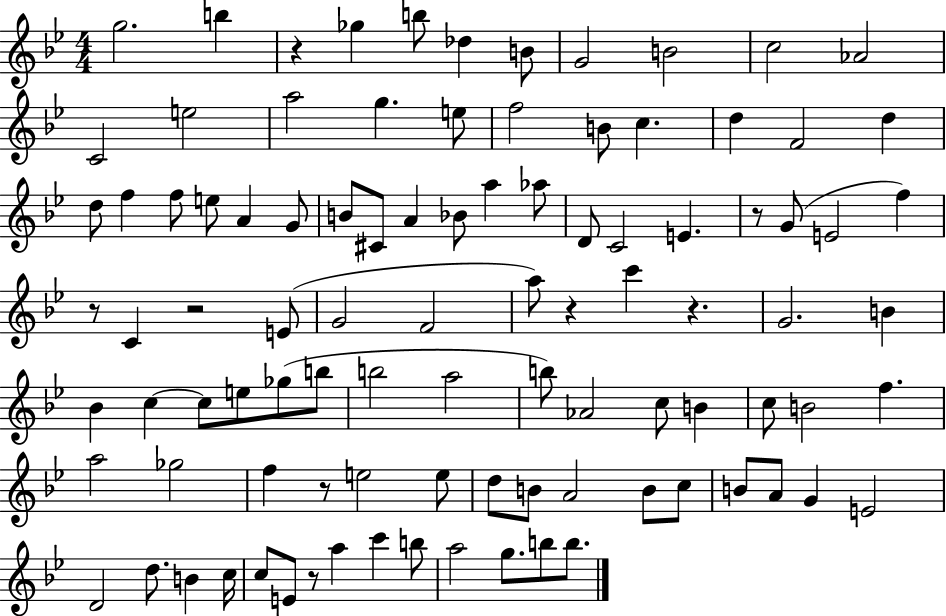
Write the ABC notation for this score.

X:1
T:
M:4/4
L:1/8
K:Bb
g6 =b2 | z2 _g2 =b _d2 =B | G4 =B4 | c4 _A4 |
C4 =e4 | a4 g3 =e | f4 =B c3 | d2 F4 d2 |
d f2 f =e A2 G | =B ^C A2 _B a2 _a | D C4 =E3 | z (G =E4 f2) |
z C2 z4 (=E | G4 F4 | a) z2 c'2 z3 | G6 =B2 |
B2 c2- c =e (_g =b | =b4 a4 | =b) _A4 c =B2 | c =B4 f3 |
a4 _g4 | f2 z =e4 =e | d =B A4 =B c | =B A G2 =E4 |
D4 d3/2 =B2 c/2 | c =E z a2 c'2 =b | a4 g3/2 =b =b3/2 |]